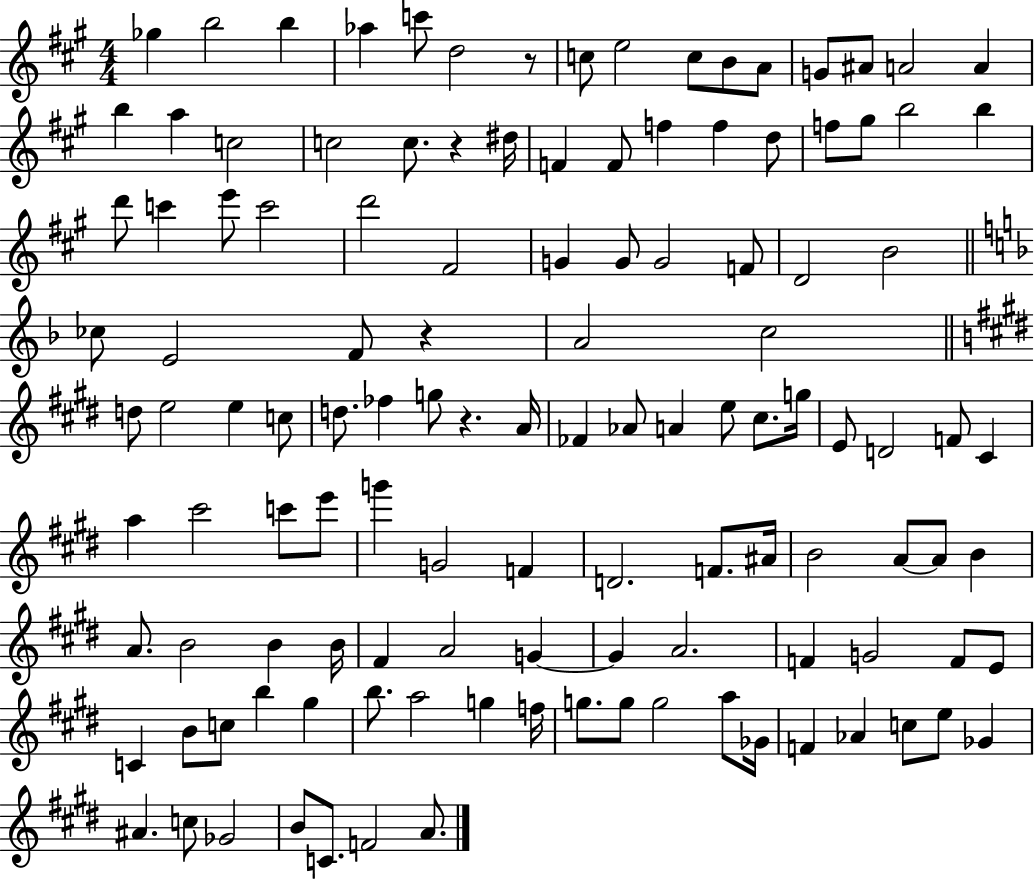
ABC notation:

X:1
T:
M:4/4
L:1/8
K:A
_g2 b4 b2 | _a2 =c' d4 z | =c e4 =c B A | =G ^A =A4 =A2 |
b2 a2 =c4 | =c4 =c3/2 z2 ^d/2 | =F2 =F =f2 =f2 d | =f g b4 b2 |
d' =c'2 e' =c'4 | d'4 F4 | =G2 =G =G4 =F | D4 B4 ||
K:F
_c E4 F z2 | A4 c4 ||
K:E
=d e4 e2 =c | =d3/2 _f2 =g z3 A/2 | _F2 _A =A2 e c3/2 =g/2 | E =D4 =F C2 |
a2 c'4 =c' e' | =g'2 =G4 =F2 | =D6 =F3/2 ^A/2 | B4 A- A B2 |
A3/2 B4 B2 B/2 | F2 A4 =G2- | =G2 A6 | =F2 =G4 =F E |
=C2 B =c b2 g2 | b3/2 a4 =g2 =f/2 | =g3/2 =g =g4 a _G/2 | =F2 _A2 =c e _G2 |
^A3 =c _G4 | B =C3/2 =F4 A3/2 |]